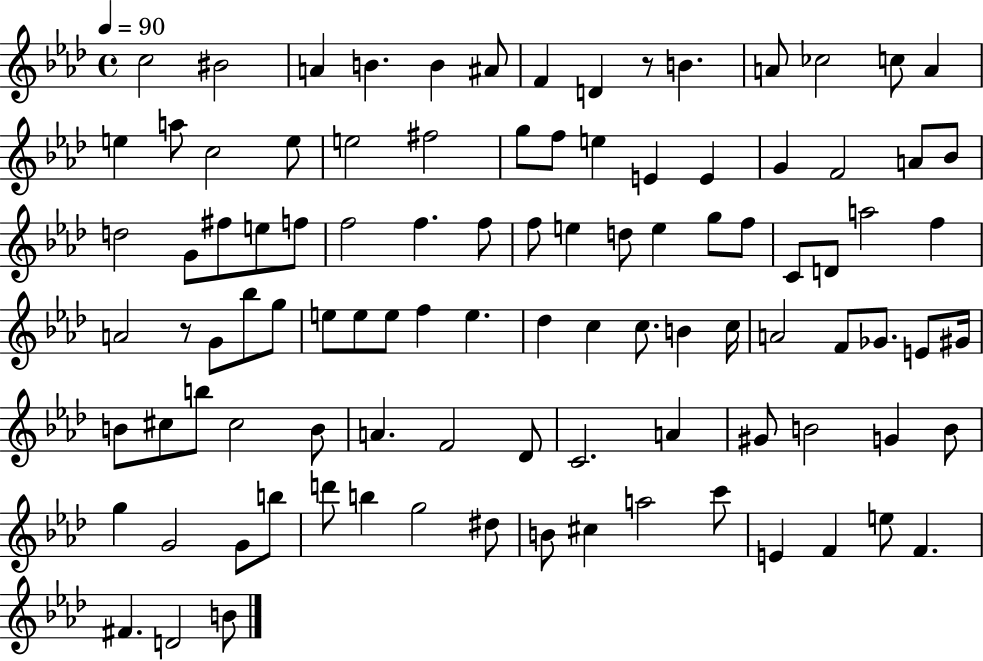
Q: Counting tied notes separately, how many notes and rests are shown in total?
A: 100